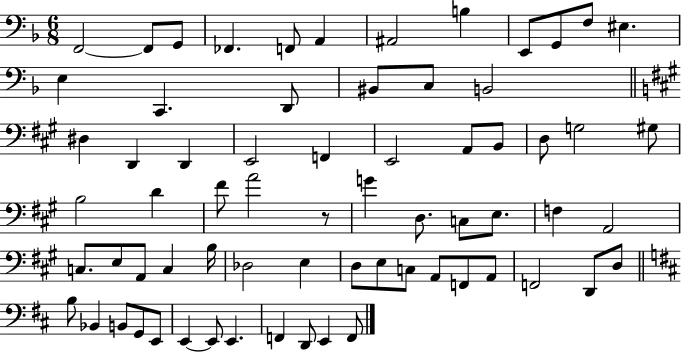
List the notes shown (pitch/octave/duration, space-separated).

F2/h F2/e G2/e Fb2/q. F2/e A2/q A#2/h B3/q E2/e G2/e F3/e E#3/q. E3/q C2/q. D2/e B#2/e C3/e B2/h D#3/q D2/q D2/q E2/h F2/q E2/h A2/e B2/e D3/e G3/h G#3/e B3/h D4/q F#4/e A4/h R/e G4/q D3/e. C3/e E3/e. F3/q A2/h C3/e. E3/e A2/e C3/q B3/s Db3/h E3/q D3/e E3/e C3/e A2/e F2/e A2/e F2/h D2/e D3/e B3/e Bb2/q B2/e G2/e E2/e E2/q E2/e E2/q. F2/q D2/e E2/q F2/e